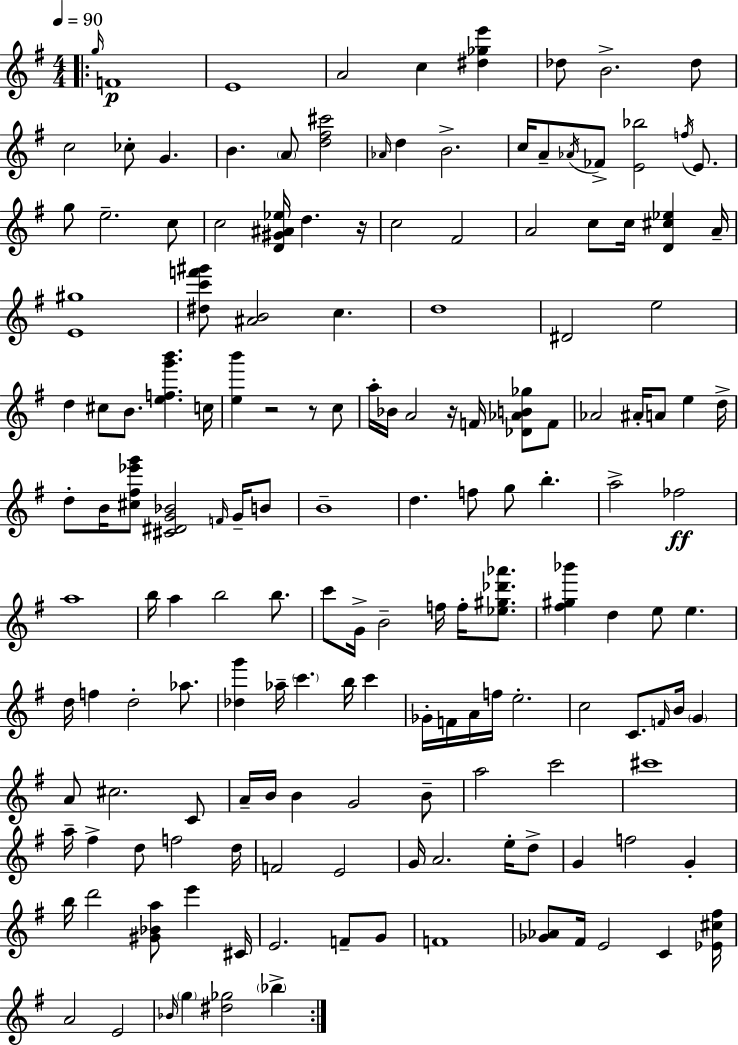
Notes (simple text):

{G5/s} F4/w E4/w A4/h C5/q [D#5,Gb5,E6]/q Db5/e B4/h. Db5/e C5/h Cb5/e G4/q. B4/q. A4/e [D5,F#5,C#6]/h {Ab4/s} D5/q B4/h. C5/s A4/e {Ab4/s} Fb4/e [E4,Bb5]/h {F5/s} E4/e. G5/e E5/h. C5/e C5/h [D4,G#4,A#4,Eb5]/s D5/q. R/s C5/h F#4/h A4/h C5/e C5/s [D4,C#5,Eb5]/q A4/s [E4,G#5]/w [D#5,C6,F6,G#6]/e [A#4,B4]/h C5/q. D5/w D#4/h E5/h D5/q C#5/e B4/e. [E5,F5,G6,B6]/q. C5/s [E5,B6]/q R/h R/e C5/e A5/s Bb4/s A4/h R/s F4/s [Db4,Ab4,B4,Gb5]/e F4/e Ab4/h A#4/s A4/e E5/q D5/s D5/e B4/s [C#5,F#5,Eb6,G6]/e [C#4,D#4,G4,Bb4]/h {F4/s} G4/s B4/e B4/w D5/q. F5/e G5/e B5/q. A5/h Fb5/h A5/w B5/s A5/q B5/h B5/e. C6/e G4/s B4/h F5/s F5/s [Eb5,G#5,Db6,Ab6]/e. [F#5,G#5,Bb6]/q D5/q E5/e E5/q. D5/s F5/q D5/h Ab5/e. [Db5,G6]/q Ab5/s C6/q. B5/s C6/q Gb4/s F4/s A4/s F5/s E5/h. C5/h C4/e. {F4/s} B4/s G4/q A4/e C#5/h. C4/e A4/s B4/s B4/q G4/h B4/e A5/h C6/h C#6/w A5/s F#5/q D5/e F5/h D5/s F4/h E4/h G4/s A4/h. E5/s D5/e G4/q F5/h G4/q B5/s D6/h [G#4,Bb4,A5]/e E6/q C#4/s E4/h. F4/e G4/e F4/w [Gb4,Ab4]/e F#4/s E4/h C4/q [Eb4,C#5,F#5]/s A4/h E4/h {Bb4/s} G5/q [D#5,Gb5]/h Bb5/q